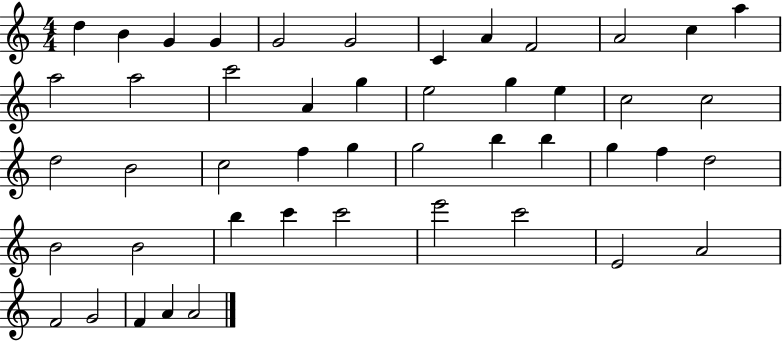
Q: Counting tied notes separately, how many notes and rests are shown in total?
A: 47